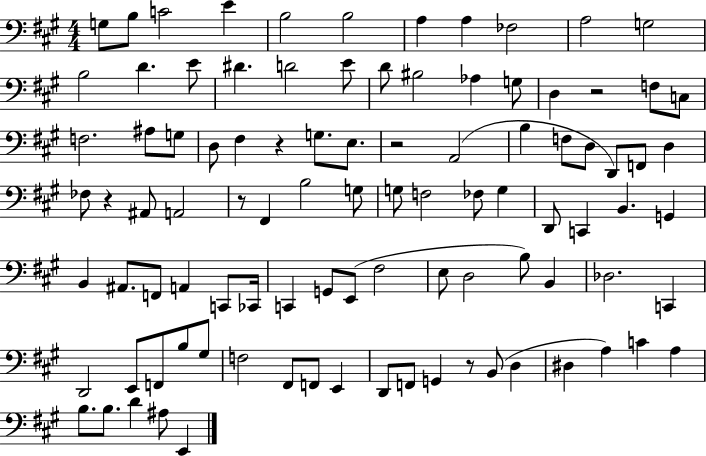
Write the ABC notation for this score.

X:1
T:
M:4/4
L:1/8
K:A clef=bass
=G, B, =C4 E2 | B,4 B,4 | A,2 A,2 _F,4 | A,4 =G,4 |
B,4 D3 E | ^D3 =D4 E | D ^B,4 _A,2 =G, | D,2 z4 =F, =C, |
=F,6 ^A, =G, | D, F,2 z2 =G,3/2 E,3/2 | z4 (A,,4 | B,2 =F, D, D,,) =F,, D,2 |
_F, z2 ^A,, =A,,4 | z F,,2 B,4 =G, | =G, =F,4 _F, =G,2 | D,, =C,,2 B,,3 =G,,2 |
B,,2 ^A,,3/2 =F,, =A,,2 =C,, _C,,/2 | =C,,2 =G,, (E,, F,4 | E, D,4 B,) B,,2 | _D,6 =C,,2 |
D,,4 E,, =F,, B, G, | =F,4 ^F,, =F,, E,,2 | D,, =F,, =G,,2 z (B,, D,2 | ^D,2 A,2) =C2 A,2 |
B,3/2 B,3/2 D2 ^A, E,,2 |]